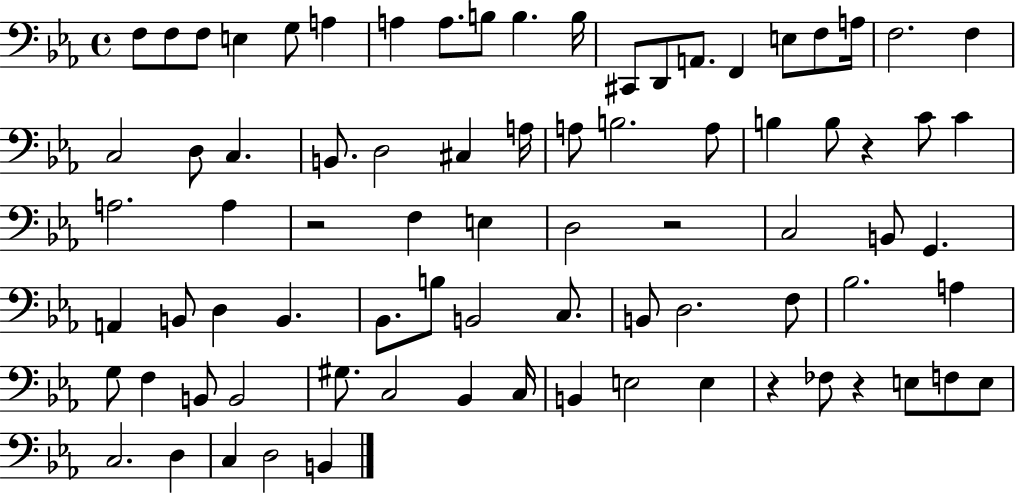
X:1
T:
M:C
L:1/8
K:Eb clef=bass
F, F, F, =E,2 G, =A,2 | =A,2 =A,3/2 =B, =B,3 =B,/2 | ^C,, D,, =A,,3/2 F,,2 =E, F, =A,/2 | F,6 F,2 |
C,4 D, C,3 | =B,,3/2 D,4 ^C,2 =A,/2 | =A, =B,6 =A, | =B,2 =B, z2 C C2 |
=A,6 =A,2 | z4 F,2 =E,2 | D,4 z4 | C,4 =B,, G,,3 |
=A,,2 =B,, D,2 =B,,3 | B,,3/2 =B, =B,,4 C,3/2 | =B,, D,6 F, | B,6 =A,2 |
G, F,2 =B,, =B,,4 | ^G,3/2 C,4 B,,2 C,/2 | =B,,2 =E,4 =E,2 | z2 _F, z2 =E, =F, =E, |
C,6 D,2 | C,2 D,4 =B,,2 |]